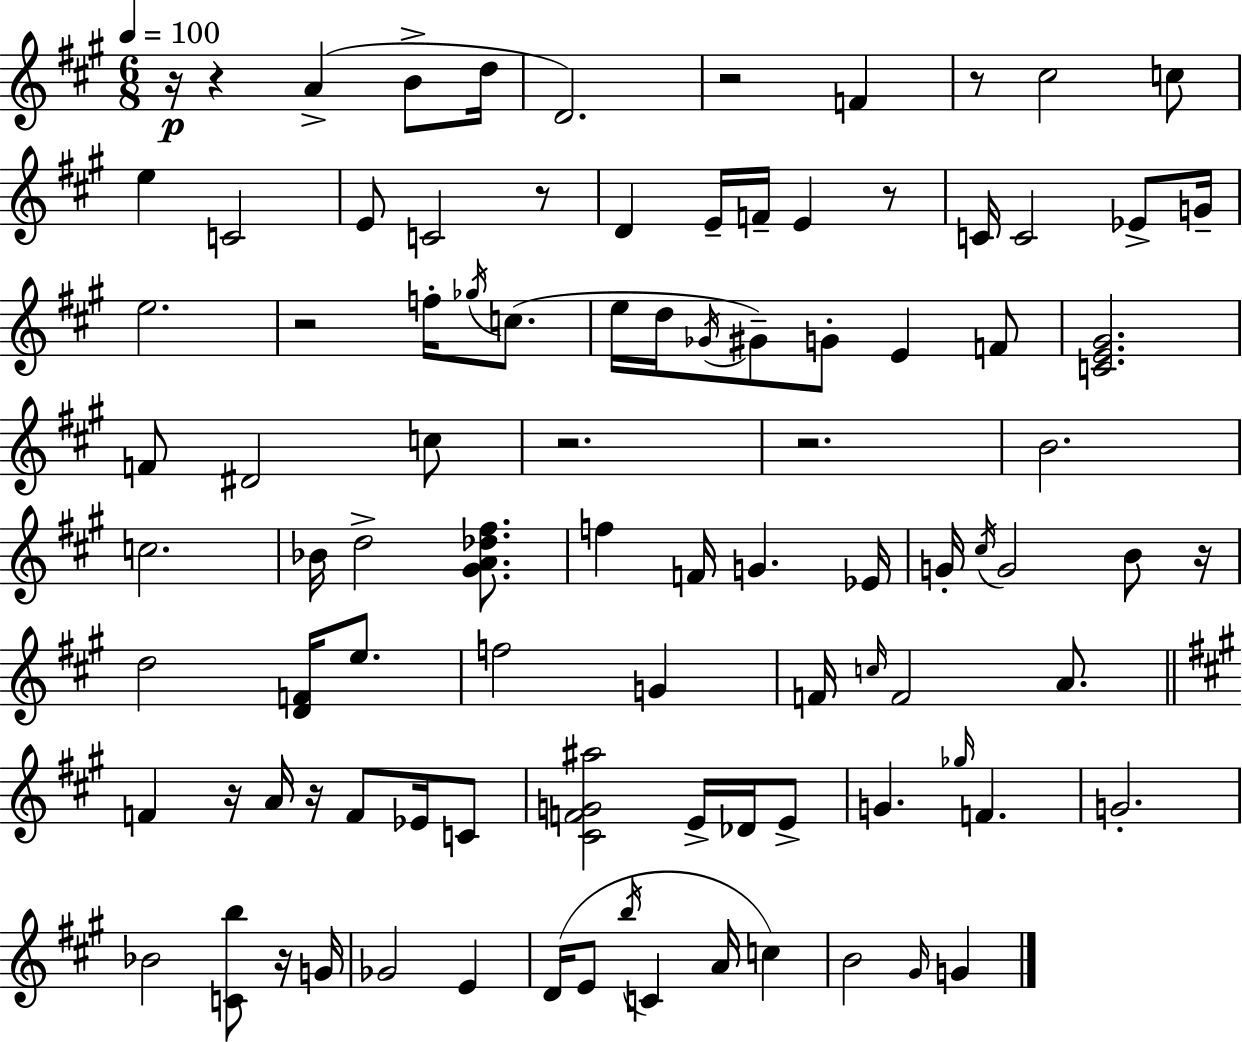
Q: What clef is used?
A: treble